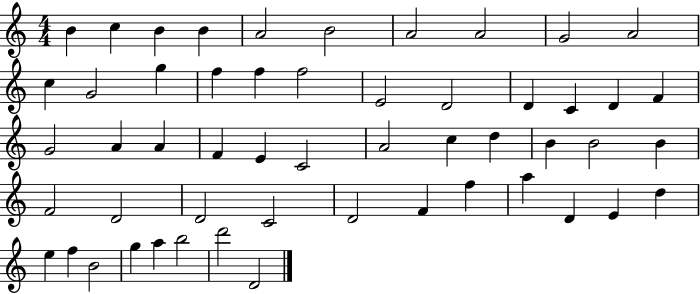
{
  \clef treble
  \numericTimeSignature
  \time 4/4
  \key c \major
  b'4 c''4 b'4 b'4 | a'2 b'2 | a'2 a'2 | g'2 a'2 | \break c''4 g'2 g''4 | f''4 f''4 f''2 | e'2 d'2 | d'4 c'4 d'4 f'4 | \break g'2 a'4 a'4 | f'4 e'4 c'2 | a'2 c''4 d''4 | b'4 b'2 b'4 | \break f'2 d'2 | d'2 c'2 | d'2 f'4 f''4 | a''4 d'4 e'4 d''4 | \break e''4 f''4 b'2 | g''4 a''4 b''2 | d'''2 d'2 | \bar "|."
}